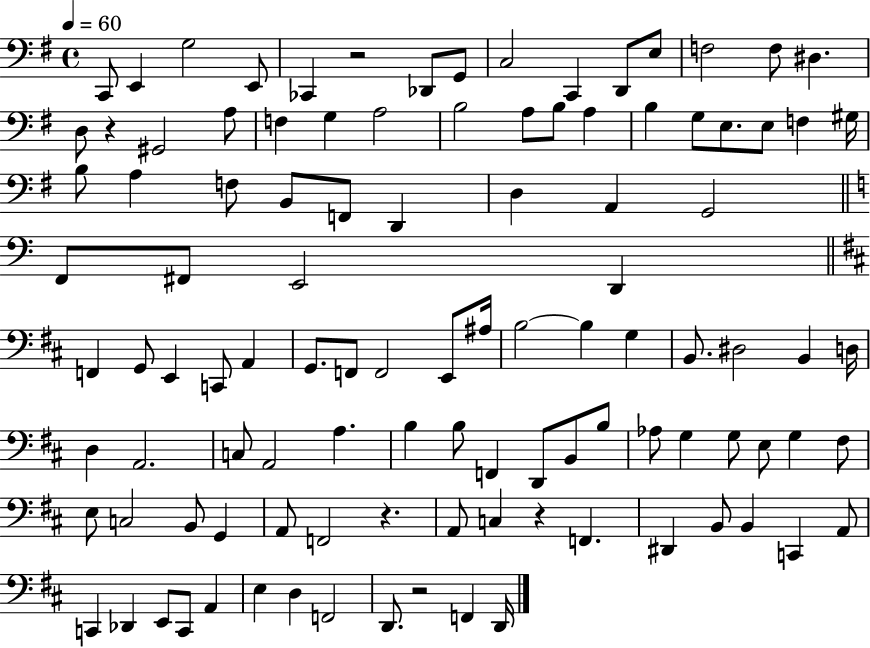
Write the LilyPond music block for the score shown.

{
  \clef bass
  \time 4/4
  \defaultTimeSignature
  \key g \major
  \tempo 4 = 60
  c,8 e,4 g2 e,8 | ces,4 r2 des,8 g,8 | c2 c,4 d,8 e8 | f2 f8 dis4. | \break d8 r4 gis,2 a8 | f4 g4 a2 | b2 a8 b8 a4 | b4 g8 e8. e8 f4 gis16 | \break b8 a4 f8 b,8 f,8 d,4 | d4 a,4 g,2 | \bar "||" \break \key a \minor f,8 fis,8 e,2 d,4 | \bar "||" \break \key d \major f,4 g,8 e,4 c,8 a,4 | g,8. f,8 f,2 e,8 ais16 | b2~ b4 g4 | b,8. dis2 b,4 d16 | \break d4 a,2. | c8 a,2 a4. | b4 b8 f,4 d,8 b,8 b8 | aes8 g4 g8 e8 g4 fis8 | \break e8 c2 b,8 g,4 | a,8 f,2 r4. | a,8 c4 r4 f,4. | dis,4 b,8 b,4 c,4 a,8 | \break c,4 des,4 e,8 c,8 a,4 | e4 d4 f,2 | d,8. r2 f,4 d,16 | \bar "|."
}